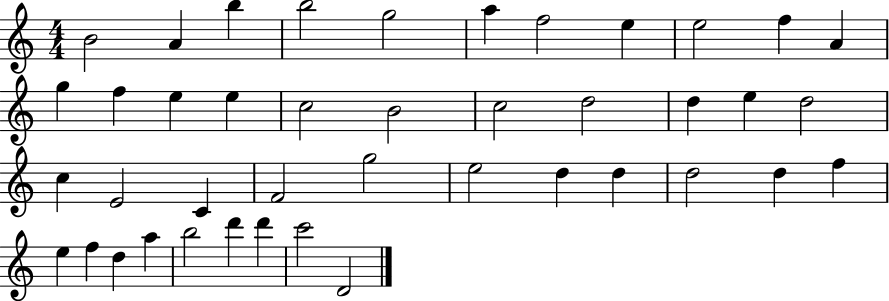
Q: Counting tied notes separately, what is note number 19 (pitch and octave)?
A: D5